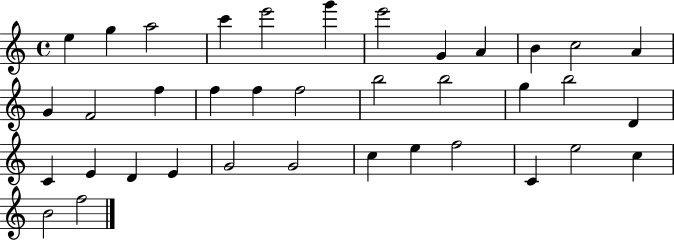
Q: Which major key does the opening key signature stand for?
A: C major